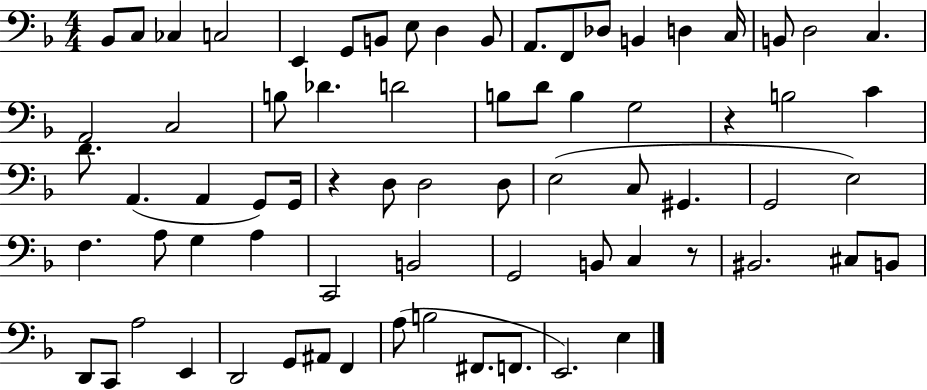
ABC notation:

X:1
T:
M:4/4
L:1/8
K:F clef=bass
B,, C, _C,2 =C,4 | E,,2 G,, =B,, E, D,2 =B,, | A,,3/2 F,, _D, =B,,2 =D,2 C,/2 | =B,, D,4 C,3 |
A,,4 C,4 | =B, _D3 =D4 | =B, D =B,2 G,4 | z2 =B,4 C2 |
D3/2 (A,,3 A,,2 G,,) G,,/2 | z2 D, D,4 D, | (E,4 C, ^G,,3 | G,,4 E,4) |
F,3 A, G,2 A,2 | C,,4 =B,,4 | G,,4 =B,, C,2 z | ^B,,6 ^C, =B,, |
D,, C,, A,4 E,,2 | D,,4 G,, ^A,, F,,2 | (A, =B,4 ^F,,3/2 =F,,3/2 | E,,6) E,2 |]